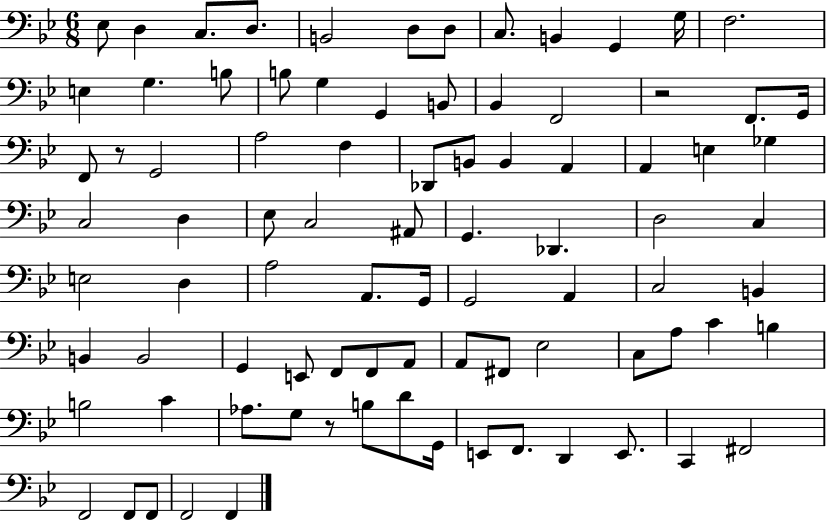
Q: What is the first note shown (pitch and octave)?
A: Eb3